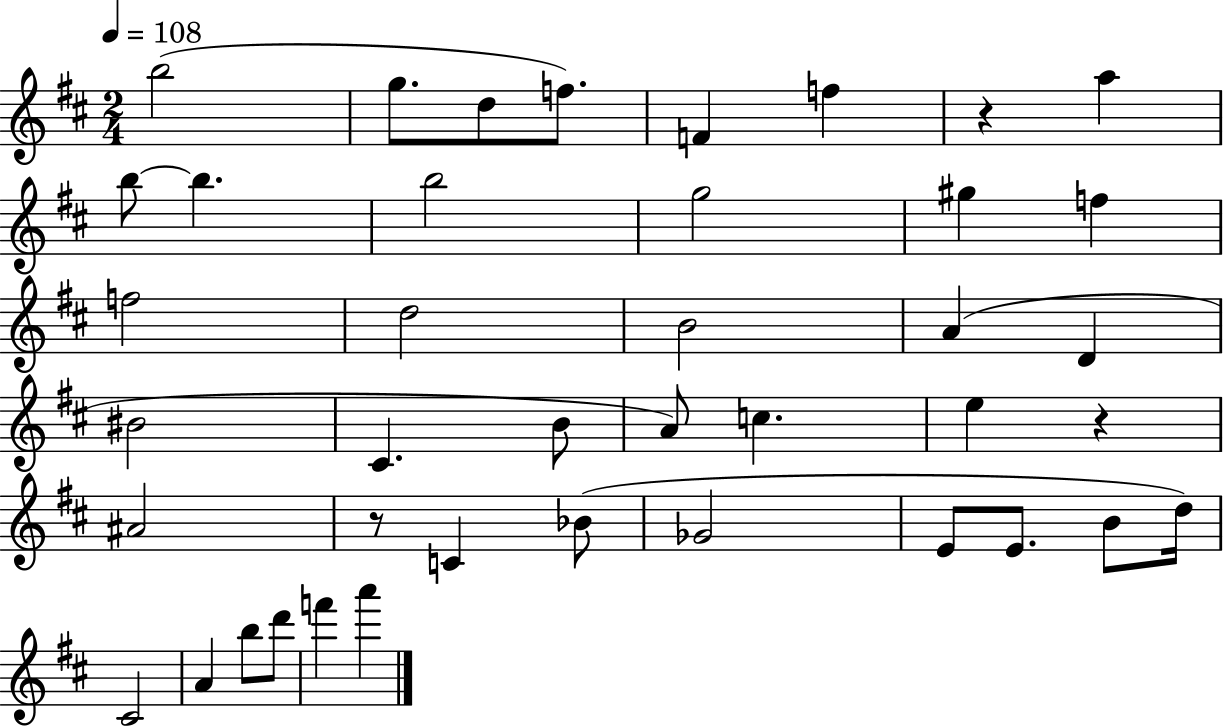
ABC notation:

X:1
T:
M:2/4
L:1/8
Q:1/4=108
K:D
(b4 | g3/2 d =f3/2) | =F2 =f2 | z2 a2 |
b- b3 | b4 | g4 | ^g2 =f2 |
=f4 | d4 | B4 | (A2 D2 |
^B4 | C3 B | A) =c3 | e2 z2 |
^A4 | z =C2 (_B | _G4 | E E3/2 B d/2) |
C4 | A2 b d' | =f'2 a'2 |]